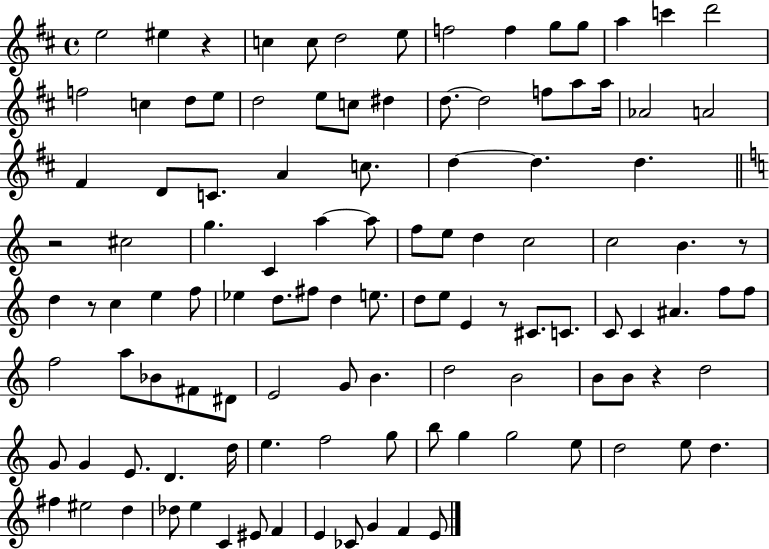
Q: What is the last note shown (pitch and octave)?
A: E4